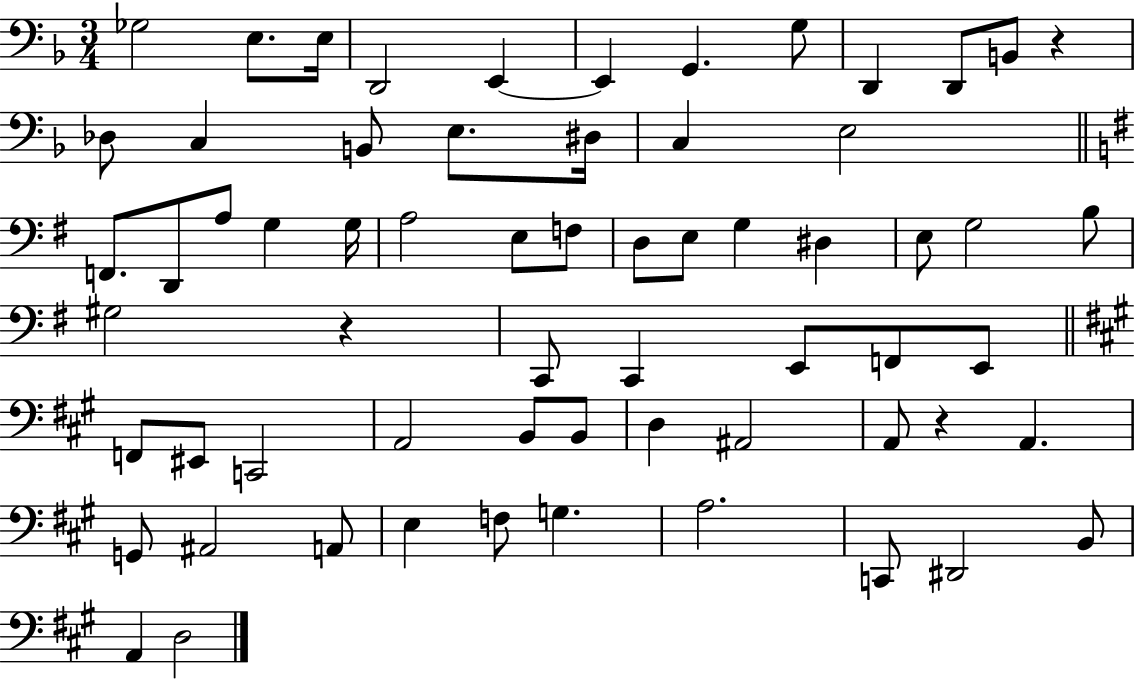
{
  \clef bass
  \numericTimeSignature
  \time 3/4
  \key f \major
  ges2 e8. e16 | d,2 e,4~ | e,4 g,4. g8 | d,4 d,8 b,8 r4 | \break des8 c4 b,8 e8. dis16 | c4 e2 | \bar "||" \break \key e \minor f,8. d,8 a8 g4 g16 | a2 e8 f8 | d8 e8 g4 dis4 | e8 g2 b8 | \break gis2 r4 | c,8 c,4 e,8 f,8 e,8 | \bar "||" \break \key a \major f,8 eis,8 c,2 | a,2 b,8 b,8 | d4 ais,2 | a,8 r4 a,4. | \break g,8 ais,2 a,8 | e4 f8 g4. | a2. | c,8 dis,2 b,8 | \break a,4 d2 | \bar "|."
}